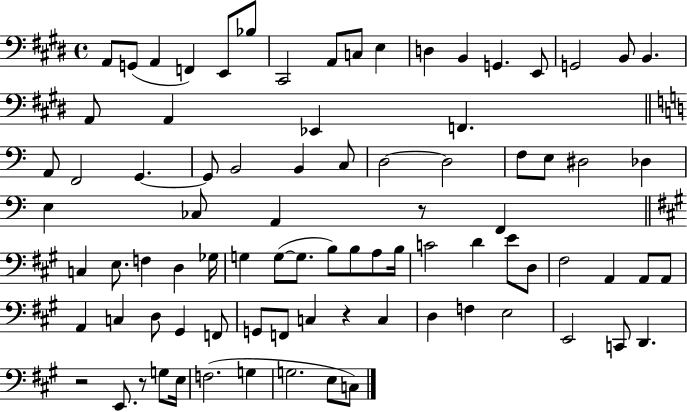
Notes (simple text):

A2/e G2/e A2/q F2/q E2/e Bb3/e C#2/h A2/e C3/e E3/q D3/q B2/q G2/q. E2/e G2/h B2/e B2/q. A2/e A2/q Eb2/q F2/q. A2/e F2/h G2/q. G2/e B2/h B2/q C3/e D3/h D3/h F3/e E3/e D#3/h Db3/q E3/q Cb3/e A2/q R/e F2/q C3/q E3/e. F3/q D3/q Gb3/s G3/q G3/e G3/e. B3/e B3/e A3/e B3/s C4/h D4/q E4/e D3/e F#3/h A2/q A2/e A2/e A2/q C3/q D3/e G#2/q F2/e G2/e F2/e C3/q R/q C3/q D3/q F3/q E3/h E2/h C2/e D2/q. R/h E2/e. R/e G3/e E3/s F3/h. G3/q G3/h. E3/e C3/e